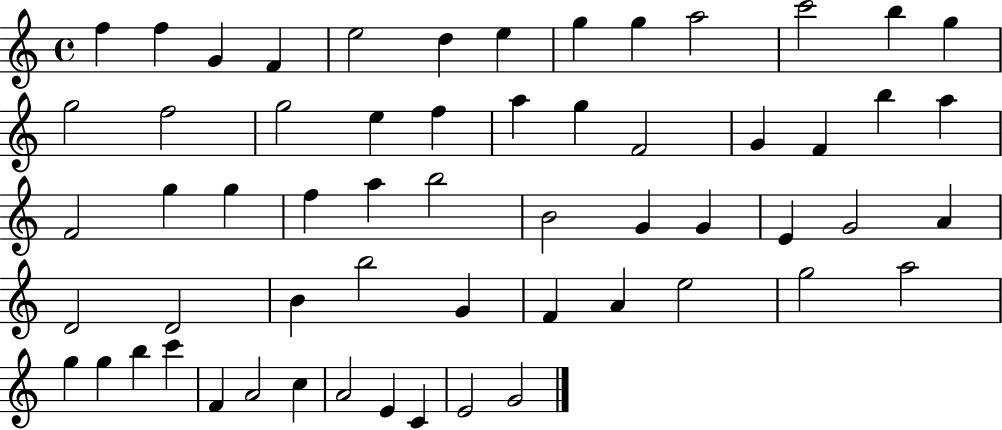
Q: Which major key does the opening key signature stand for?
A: C major